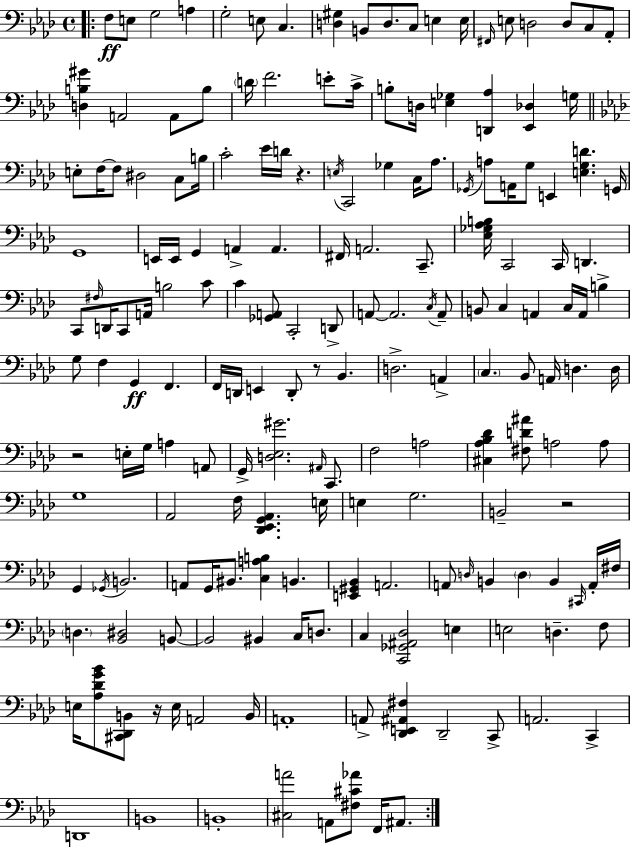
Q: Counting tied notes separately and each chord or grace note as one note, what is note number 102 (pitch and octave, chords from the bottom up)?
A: A2